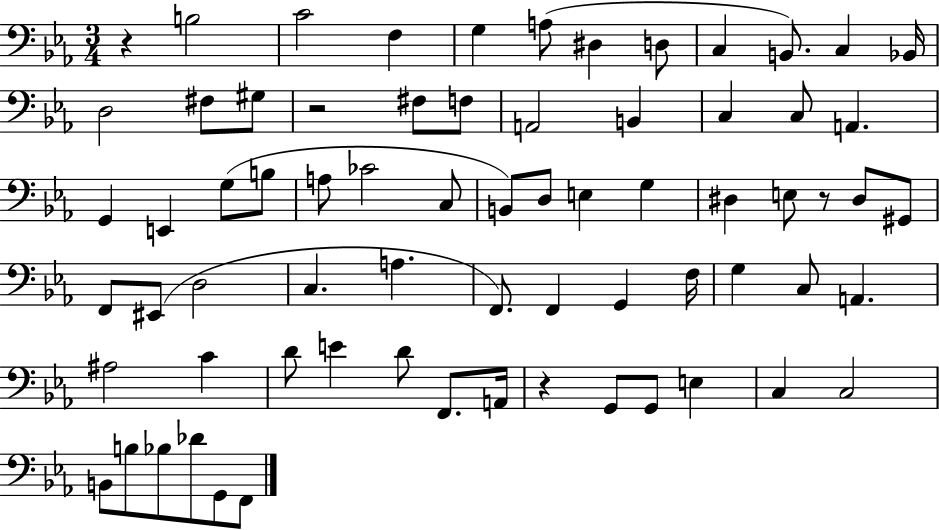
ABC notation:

X:1
T:
M:3/4
L:1/8
K:Eb clef=bass
z2 =B,4 | C4 F,2 | G,2 (=A, ^D,2 =D, | C,2 =B,,3/2) C,2 _B,,/2 |
D,4 ^F, ^G, | z4 ^F, =F, | =A,,4 =B,,2 | C,2 C, =A,,3 |
G,,2 =E,,2 (G, =B, | =A, _C4 =C, | =B,,) D, =E,2 G,2 | ^D,2 =E, z ^D, ^G,, |
F,, (^E,, D,4 | C,3 =A,3 | F,,3/2) F,,2 G,,2 F,/2 | G,2 C, =A,,3 |
^A,4 C2 | D =E2 D F,,3/2 =A,,/2 | z2 G,, G,, =E,2 | C,2 C,4 |
=B,, =B, _B, _D G,, F,, |]